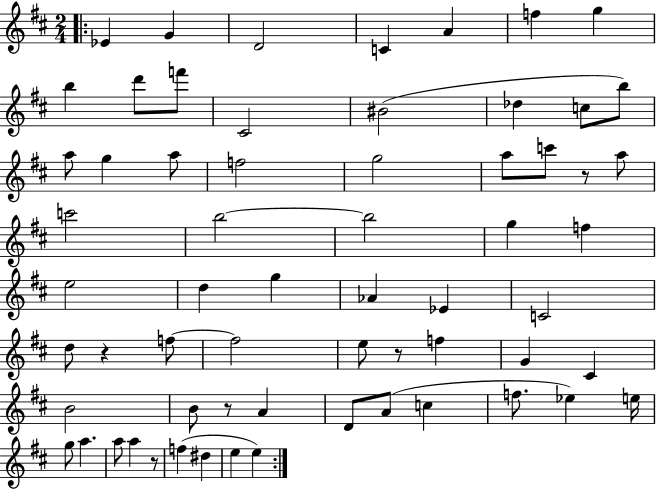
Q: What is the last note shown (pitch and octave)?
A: E5